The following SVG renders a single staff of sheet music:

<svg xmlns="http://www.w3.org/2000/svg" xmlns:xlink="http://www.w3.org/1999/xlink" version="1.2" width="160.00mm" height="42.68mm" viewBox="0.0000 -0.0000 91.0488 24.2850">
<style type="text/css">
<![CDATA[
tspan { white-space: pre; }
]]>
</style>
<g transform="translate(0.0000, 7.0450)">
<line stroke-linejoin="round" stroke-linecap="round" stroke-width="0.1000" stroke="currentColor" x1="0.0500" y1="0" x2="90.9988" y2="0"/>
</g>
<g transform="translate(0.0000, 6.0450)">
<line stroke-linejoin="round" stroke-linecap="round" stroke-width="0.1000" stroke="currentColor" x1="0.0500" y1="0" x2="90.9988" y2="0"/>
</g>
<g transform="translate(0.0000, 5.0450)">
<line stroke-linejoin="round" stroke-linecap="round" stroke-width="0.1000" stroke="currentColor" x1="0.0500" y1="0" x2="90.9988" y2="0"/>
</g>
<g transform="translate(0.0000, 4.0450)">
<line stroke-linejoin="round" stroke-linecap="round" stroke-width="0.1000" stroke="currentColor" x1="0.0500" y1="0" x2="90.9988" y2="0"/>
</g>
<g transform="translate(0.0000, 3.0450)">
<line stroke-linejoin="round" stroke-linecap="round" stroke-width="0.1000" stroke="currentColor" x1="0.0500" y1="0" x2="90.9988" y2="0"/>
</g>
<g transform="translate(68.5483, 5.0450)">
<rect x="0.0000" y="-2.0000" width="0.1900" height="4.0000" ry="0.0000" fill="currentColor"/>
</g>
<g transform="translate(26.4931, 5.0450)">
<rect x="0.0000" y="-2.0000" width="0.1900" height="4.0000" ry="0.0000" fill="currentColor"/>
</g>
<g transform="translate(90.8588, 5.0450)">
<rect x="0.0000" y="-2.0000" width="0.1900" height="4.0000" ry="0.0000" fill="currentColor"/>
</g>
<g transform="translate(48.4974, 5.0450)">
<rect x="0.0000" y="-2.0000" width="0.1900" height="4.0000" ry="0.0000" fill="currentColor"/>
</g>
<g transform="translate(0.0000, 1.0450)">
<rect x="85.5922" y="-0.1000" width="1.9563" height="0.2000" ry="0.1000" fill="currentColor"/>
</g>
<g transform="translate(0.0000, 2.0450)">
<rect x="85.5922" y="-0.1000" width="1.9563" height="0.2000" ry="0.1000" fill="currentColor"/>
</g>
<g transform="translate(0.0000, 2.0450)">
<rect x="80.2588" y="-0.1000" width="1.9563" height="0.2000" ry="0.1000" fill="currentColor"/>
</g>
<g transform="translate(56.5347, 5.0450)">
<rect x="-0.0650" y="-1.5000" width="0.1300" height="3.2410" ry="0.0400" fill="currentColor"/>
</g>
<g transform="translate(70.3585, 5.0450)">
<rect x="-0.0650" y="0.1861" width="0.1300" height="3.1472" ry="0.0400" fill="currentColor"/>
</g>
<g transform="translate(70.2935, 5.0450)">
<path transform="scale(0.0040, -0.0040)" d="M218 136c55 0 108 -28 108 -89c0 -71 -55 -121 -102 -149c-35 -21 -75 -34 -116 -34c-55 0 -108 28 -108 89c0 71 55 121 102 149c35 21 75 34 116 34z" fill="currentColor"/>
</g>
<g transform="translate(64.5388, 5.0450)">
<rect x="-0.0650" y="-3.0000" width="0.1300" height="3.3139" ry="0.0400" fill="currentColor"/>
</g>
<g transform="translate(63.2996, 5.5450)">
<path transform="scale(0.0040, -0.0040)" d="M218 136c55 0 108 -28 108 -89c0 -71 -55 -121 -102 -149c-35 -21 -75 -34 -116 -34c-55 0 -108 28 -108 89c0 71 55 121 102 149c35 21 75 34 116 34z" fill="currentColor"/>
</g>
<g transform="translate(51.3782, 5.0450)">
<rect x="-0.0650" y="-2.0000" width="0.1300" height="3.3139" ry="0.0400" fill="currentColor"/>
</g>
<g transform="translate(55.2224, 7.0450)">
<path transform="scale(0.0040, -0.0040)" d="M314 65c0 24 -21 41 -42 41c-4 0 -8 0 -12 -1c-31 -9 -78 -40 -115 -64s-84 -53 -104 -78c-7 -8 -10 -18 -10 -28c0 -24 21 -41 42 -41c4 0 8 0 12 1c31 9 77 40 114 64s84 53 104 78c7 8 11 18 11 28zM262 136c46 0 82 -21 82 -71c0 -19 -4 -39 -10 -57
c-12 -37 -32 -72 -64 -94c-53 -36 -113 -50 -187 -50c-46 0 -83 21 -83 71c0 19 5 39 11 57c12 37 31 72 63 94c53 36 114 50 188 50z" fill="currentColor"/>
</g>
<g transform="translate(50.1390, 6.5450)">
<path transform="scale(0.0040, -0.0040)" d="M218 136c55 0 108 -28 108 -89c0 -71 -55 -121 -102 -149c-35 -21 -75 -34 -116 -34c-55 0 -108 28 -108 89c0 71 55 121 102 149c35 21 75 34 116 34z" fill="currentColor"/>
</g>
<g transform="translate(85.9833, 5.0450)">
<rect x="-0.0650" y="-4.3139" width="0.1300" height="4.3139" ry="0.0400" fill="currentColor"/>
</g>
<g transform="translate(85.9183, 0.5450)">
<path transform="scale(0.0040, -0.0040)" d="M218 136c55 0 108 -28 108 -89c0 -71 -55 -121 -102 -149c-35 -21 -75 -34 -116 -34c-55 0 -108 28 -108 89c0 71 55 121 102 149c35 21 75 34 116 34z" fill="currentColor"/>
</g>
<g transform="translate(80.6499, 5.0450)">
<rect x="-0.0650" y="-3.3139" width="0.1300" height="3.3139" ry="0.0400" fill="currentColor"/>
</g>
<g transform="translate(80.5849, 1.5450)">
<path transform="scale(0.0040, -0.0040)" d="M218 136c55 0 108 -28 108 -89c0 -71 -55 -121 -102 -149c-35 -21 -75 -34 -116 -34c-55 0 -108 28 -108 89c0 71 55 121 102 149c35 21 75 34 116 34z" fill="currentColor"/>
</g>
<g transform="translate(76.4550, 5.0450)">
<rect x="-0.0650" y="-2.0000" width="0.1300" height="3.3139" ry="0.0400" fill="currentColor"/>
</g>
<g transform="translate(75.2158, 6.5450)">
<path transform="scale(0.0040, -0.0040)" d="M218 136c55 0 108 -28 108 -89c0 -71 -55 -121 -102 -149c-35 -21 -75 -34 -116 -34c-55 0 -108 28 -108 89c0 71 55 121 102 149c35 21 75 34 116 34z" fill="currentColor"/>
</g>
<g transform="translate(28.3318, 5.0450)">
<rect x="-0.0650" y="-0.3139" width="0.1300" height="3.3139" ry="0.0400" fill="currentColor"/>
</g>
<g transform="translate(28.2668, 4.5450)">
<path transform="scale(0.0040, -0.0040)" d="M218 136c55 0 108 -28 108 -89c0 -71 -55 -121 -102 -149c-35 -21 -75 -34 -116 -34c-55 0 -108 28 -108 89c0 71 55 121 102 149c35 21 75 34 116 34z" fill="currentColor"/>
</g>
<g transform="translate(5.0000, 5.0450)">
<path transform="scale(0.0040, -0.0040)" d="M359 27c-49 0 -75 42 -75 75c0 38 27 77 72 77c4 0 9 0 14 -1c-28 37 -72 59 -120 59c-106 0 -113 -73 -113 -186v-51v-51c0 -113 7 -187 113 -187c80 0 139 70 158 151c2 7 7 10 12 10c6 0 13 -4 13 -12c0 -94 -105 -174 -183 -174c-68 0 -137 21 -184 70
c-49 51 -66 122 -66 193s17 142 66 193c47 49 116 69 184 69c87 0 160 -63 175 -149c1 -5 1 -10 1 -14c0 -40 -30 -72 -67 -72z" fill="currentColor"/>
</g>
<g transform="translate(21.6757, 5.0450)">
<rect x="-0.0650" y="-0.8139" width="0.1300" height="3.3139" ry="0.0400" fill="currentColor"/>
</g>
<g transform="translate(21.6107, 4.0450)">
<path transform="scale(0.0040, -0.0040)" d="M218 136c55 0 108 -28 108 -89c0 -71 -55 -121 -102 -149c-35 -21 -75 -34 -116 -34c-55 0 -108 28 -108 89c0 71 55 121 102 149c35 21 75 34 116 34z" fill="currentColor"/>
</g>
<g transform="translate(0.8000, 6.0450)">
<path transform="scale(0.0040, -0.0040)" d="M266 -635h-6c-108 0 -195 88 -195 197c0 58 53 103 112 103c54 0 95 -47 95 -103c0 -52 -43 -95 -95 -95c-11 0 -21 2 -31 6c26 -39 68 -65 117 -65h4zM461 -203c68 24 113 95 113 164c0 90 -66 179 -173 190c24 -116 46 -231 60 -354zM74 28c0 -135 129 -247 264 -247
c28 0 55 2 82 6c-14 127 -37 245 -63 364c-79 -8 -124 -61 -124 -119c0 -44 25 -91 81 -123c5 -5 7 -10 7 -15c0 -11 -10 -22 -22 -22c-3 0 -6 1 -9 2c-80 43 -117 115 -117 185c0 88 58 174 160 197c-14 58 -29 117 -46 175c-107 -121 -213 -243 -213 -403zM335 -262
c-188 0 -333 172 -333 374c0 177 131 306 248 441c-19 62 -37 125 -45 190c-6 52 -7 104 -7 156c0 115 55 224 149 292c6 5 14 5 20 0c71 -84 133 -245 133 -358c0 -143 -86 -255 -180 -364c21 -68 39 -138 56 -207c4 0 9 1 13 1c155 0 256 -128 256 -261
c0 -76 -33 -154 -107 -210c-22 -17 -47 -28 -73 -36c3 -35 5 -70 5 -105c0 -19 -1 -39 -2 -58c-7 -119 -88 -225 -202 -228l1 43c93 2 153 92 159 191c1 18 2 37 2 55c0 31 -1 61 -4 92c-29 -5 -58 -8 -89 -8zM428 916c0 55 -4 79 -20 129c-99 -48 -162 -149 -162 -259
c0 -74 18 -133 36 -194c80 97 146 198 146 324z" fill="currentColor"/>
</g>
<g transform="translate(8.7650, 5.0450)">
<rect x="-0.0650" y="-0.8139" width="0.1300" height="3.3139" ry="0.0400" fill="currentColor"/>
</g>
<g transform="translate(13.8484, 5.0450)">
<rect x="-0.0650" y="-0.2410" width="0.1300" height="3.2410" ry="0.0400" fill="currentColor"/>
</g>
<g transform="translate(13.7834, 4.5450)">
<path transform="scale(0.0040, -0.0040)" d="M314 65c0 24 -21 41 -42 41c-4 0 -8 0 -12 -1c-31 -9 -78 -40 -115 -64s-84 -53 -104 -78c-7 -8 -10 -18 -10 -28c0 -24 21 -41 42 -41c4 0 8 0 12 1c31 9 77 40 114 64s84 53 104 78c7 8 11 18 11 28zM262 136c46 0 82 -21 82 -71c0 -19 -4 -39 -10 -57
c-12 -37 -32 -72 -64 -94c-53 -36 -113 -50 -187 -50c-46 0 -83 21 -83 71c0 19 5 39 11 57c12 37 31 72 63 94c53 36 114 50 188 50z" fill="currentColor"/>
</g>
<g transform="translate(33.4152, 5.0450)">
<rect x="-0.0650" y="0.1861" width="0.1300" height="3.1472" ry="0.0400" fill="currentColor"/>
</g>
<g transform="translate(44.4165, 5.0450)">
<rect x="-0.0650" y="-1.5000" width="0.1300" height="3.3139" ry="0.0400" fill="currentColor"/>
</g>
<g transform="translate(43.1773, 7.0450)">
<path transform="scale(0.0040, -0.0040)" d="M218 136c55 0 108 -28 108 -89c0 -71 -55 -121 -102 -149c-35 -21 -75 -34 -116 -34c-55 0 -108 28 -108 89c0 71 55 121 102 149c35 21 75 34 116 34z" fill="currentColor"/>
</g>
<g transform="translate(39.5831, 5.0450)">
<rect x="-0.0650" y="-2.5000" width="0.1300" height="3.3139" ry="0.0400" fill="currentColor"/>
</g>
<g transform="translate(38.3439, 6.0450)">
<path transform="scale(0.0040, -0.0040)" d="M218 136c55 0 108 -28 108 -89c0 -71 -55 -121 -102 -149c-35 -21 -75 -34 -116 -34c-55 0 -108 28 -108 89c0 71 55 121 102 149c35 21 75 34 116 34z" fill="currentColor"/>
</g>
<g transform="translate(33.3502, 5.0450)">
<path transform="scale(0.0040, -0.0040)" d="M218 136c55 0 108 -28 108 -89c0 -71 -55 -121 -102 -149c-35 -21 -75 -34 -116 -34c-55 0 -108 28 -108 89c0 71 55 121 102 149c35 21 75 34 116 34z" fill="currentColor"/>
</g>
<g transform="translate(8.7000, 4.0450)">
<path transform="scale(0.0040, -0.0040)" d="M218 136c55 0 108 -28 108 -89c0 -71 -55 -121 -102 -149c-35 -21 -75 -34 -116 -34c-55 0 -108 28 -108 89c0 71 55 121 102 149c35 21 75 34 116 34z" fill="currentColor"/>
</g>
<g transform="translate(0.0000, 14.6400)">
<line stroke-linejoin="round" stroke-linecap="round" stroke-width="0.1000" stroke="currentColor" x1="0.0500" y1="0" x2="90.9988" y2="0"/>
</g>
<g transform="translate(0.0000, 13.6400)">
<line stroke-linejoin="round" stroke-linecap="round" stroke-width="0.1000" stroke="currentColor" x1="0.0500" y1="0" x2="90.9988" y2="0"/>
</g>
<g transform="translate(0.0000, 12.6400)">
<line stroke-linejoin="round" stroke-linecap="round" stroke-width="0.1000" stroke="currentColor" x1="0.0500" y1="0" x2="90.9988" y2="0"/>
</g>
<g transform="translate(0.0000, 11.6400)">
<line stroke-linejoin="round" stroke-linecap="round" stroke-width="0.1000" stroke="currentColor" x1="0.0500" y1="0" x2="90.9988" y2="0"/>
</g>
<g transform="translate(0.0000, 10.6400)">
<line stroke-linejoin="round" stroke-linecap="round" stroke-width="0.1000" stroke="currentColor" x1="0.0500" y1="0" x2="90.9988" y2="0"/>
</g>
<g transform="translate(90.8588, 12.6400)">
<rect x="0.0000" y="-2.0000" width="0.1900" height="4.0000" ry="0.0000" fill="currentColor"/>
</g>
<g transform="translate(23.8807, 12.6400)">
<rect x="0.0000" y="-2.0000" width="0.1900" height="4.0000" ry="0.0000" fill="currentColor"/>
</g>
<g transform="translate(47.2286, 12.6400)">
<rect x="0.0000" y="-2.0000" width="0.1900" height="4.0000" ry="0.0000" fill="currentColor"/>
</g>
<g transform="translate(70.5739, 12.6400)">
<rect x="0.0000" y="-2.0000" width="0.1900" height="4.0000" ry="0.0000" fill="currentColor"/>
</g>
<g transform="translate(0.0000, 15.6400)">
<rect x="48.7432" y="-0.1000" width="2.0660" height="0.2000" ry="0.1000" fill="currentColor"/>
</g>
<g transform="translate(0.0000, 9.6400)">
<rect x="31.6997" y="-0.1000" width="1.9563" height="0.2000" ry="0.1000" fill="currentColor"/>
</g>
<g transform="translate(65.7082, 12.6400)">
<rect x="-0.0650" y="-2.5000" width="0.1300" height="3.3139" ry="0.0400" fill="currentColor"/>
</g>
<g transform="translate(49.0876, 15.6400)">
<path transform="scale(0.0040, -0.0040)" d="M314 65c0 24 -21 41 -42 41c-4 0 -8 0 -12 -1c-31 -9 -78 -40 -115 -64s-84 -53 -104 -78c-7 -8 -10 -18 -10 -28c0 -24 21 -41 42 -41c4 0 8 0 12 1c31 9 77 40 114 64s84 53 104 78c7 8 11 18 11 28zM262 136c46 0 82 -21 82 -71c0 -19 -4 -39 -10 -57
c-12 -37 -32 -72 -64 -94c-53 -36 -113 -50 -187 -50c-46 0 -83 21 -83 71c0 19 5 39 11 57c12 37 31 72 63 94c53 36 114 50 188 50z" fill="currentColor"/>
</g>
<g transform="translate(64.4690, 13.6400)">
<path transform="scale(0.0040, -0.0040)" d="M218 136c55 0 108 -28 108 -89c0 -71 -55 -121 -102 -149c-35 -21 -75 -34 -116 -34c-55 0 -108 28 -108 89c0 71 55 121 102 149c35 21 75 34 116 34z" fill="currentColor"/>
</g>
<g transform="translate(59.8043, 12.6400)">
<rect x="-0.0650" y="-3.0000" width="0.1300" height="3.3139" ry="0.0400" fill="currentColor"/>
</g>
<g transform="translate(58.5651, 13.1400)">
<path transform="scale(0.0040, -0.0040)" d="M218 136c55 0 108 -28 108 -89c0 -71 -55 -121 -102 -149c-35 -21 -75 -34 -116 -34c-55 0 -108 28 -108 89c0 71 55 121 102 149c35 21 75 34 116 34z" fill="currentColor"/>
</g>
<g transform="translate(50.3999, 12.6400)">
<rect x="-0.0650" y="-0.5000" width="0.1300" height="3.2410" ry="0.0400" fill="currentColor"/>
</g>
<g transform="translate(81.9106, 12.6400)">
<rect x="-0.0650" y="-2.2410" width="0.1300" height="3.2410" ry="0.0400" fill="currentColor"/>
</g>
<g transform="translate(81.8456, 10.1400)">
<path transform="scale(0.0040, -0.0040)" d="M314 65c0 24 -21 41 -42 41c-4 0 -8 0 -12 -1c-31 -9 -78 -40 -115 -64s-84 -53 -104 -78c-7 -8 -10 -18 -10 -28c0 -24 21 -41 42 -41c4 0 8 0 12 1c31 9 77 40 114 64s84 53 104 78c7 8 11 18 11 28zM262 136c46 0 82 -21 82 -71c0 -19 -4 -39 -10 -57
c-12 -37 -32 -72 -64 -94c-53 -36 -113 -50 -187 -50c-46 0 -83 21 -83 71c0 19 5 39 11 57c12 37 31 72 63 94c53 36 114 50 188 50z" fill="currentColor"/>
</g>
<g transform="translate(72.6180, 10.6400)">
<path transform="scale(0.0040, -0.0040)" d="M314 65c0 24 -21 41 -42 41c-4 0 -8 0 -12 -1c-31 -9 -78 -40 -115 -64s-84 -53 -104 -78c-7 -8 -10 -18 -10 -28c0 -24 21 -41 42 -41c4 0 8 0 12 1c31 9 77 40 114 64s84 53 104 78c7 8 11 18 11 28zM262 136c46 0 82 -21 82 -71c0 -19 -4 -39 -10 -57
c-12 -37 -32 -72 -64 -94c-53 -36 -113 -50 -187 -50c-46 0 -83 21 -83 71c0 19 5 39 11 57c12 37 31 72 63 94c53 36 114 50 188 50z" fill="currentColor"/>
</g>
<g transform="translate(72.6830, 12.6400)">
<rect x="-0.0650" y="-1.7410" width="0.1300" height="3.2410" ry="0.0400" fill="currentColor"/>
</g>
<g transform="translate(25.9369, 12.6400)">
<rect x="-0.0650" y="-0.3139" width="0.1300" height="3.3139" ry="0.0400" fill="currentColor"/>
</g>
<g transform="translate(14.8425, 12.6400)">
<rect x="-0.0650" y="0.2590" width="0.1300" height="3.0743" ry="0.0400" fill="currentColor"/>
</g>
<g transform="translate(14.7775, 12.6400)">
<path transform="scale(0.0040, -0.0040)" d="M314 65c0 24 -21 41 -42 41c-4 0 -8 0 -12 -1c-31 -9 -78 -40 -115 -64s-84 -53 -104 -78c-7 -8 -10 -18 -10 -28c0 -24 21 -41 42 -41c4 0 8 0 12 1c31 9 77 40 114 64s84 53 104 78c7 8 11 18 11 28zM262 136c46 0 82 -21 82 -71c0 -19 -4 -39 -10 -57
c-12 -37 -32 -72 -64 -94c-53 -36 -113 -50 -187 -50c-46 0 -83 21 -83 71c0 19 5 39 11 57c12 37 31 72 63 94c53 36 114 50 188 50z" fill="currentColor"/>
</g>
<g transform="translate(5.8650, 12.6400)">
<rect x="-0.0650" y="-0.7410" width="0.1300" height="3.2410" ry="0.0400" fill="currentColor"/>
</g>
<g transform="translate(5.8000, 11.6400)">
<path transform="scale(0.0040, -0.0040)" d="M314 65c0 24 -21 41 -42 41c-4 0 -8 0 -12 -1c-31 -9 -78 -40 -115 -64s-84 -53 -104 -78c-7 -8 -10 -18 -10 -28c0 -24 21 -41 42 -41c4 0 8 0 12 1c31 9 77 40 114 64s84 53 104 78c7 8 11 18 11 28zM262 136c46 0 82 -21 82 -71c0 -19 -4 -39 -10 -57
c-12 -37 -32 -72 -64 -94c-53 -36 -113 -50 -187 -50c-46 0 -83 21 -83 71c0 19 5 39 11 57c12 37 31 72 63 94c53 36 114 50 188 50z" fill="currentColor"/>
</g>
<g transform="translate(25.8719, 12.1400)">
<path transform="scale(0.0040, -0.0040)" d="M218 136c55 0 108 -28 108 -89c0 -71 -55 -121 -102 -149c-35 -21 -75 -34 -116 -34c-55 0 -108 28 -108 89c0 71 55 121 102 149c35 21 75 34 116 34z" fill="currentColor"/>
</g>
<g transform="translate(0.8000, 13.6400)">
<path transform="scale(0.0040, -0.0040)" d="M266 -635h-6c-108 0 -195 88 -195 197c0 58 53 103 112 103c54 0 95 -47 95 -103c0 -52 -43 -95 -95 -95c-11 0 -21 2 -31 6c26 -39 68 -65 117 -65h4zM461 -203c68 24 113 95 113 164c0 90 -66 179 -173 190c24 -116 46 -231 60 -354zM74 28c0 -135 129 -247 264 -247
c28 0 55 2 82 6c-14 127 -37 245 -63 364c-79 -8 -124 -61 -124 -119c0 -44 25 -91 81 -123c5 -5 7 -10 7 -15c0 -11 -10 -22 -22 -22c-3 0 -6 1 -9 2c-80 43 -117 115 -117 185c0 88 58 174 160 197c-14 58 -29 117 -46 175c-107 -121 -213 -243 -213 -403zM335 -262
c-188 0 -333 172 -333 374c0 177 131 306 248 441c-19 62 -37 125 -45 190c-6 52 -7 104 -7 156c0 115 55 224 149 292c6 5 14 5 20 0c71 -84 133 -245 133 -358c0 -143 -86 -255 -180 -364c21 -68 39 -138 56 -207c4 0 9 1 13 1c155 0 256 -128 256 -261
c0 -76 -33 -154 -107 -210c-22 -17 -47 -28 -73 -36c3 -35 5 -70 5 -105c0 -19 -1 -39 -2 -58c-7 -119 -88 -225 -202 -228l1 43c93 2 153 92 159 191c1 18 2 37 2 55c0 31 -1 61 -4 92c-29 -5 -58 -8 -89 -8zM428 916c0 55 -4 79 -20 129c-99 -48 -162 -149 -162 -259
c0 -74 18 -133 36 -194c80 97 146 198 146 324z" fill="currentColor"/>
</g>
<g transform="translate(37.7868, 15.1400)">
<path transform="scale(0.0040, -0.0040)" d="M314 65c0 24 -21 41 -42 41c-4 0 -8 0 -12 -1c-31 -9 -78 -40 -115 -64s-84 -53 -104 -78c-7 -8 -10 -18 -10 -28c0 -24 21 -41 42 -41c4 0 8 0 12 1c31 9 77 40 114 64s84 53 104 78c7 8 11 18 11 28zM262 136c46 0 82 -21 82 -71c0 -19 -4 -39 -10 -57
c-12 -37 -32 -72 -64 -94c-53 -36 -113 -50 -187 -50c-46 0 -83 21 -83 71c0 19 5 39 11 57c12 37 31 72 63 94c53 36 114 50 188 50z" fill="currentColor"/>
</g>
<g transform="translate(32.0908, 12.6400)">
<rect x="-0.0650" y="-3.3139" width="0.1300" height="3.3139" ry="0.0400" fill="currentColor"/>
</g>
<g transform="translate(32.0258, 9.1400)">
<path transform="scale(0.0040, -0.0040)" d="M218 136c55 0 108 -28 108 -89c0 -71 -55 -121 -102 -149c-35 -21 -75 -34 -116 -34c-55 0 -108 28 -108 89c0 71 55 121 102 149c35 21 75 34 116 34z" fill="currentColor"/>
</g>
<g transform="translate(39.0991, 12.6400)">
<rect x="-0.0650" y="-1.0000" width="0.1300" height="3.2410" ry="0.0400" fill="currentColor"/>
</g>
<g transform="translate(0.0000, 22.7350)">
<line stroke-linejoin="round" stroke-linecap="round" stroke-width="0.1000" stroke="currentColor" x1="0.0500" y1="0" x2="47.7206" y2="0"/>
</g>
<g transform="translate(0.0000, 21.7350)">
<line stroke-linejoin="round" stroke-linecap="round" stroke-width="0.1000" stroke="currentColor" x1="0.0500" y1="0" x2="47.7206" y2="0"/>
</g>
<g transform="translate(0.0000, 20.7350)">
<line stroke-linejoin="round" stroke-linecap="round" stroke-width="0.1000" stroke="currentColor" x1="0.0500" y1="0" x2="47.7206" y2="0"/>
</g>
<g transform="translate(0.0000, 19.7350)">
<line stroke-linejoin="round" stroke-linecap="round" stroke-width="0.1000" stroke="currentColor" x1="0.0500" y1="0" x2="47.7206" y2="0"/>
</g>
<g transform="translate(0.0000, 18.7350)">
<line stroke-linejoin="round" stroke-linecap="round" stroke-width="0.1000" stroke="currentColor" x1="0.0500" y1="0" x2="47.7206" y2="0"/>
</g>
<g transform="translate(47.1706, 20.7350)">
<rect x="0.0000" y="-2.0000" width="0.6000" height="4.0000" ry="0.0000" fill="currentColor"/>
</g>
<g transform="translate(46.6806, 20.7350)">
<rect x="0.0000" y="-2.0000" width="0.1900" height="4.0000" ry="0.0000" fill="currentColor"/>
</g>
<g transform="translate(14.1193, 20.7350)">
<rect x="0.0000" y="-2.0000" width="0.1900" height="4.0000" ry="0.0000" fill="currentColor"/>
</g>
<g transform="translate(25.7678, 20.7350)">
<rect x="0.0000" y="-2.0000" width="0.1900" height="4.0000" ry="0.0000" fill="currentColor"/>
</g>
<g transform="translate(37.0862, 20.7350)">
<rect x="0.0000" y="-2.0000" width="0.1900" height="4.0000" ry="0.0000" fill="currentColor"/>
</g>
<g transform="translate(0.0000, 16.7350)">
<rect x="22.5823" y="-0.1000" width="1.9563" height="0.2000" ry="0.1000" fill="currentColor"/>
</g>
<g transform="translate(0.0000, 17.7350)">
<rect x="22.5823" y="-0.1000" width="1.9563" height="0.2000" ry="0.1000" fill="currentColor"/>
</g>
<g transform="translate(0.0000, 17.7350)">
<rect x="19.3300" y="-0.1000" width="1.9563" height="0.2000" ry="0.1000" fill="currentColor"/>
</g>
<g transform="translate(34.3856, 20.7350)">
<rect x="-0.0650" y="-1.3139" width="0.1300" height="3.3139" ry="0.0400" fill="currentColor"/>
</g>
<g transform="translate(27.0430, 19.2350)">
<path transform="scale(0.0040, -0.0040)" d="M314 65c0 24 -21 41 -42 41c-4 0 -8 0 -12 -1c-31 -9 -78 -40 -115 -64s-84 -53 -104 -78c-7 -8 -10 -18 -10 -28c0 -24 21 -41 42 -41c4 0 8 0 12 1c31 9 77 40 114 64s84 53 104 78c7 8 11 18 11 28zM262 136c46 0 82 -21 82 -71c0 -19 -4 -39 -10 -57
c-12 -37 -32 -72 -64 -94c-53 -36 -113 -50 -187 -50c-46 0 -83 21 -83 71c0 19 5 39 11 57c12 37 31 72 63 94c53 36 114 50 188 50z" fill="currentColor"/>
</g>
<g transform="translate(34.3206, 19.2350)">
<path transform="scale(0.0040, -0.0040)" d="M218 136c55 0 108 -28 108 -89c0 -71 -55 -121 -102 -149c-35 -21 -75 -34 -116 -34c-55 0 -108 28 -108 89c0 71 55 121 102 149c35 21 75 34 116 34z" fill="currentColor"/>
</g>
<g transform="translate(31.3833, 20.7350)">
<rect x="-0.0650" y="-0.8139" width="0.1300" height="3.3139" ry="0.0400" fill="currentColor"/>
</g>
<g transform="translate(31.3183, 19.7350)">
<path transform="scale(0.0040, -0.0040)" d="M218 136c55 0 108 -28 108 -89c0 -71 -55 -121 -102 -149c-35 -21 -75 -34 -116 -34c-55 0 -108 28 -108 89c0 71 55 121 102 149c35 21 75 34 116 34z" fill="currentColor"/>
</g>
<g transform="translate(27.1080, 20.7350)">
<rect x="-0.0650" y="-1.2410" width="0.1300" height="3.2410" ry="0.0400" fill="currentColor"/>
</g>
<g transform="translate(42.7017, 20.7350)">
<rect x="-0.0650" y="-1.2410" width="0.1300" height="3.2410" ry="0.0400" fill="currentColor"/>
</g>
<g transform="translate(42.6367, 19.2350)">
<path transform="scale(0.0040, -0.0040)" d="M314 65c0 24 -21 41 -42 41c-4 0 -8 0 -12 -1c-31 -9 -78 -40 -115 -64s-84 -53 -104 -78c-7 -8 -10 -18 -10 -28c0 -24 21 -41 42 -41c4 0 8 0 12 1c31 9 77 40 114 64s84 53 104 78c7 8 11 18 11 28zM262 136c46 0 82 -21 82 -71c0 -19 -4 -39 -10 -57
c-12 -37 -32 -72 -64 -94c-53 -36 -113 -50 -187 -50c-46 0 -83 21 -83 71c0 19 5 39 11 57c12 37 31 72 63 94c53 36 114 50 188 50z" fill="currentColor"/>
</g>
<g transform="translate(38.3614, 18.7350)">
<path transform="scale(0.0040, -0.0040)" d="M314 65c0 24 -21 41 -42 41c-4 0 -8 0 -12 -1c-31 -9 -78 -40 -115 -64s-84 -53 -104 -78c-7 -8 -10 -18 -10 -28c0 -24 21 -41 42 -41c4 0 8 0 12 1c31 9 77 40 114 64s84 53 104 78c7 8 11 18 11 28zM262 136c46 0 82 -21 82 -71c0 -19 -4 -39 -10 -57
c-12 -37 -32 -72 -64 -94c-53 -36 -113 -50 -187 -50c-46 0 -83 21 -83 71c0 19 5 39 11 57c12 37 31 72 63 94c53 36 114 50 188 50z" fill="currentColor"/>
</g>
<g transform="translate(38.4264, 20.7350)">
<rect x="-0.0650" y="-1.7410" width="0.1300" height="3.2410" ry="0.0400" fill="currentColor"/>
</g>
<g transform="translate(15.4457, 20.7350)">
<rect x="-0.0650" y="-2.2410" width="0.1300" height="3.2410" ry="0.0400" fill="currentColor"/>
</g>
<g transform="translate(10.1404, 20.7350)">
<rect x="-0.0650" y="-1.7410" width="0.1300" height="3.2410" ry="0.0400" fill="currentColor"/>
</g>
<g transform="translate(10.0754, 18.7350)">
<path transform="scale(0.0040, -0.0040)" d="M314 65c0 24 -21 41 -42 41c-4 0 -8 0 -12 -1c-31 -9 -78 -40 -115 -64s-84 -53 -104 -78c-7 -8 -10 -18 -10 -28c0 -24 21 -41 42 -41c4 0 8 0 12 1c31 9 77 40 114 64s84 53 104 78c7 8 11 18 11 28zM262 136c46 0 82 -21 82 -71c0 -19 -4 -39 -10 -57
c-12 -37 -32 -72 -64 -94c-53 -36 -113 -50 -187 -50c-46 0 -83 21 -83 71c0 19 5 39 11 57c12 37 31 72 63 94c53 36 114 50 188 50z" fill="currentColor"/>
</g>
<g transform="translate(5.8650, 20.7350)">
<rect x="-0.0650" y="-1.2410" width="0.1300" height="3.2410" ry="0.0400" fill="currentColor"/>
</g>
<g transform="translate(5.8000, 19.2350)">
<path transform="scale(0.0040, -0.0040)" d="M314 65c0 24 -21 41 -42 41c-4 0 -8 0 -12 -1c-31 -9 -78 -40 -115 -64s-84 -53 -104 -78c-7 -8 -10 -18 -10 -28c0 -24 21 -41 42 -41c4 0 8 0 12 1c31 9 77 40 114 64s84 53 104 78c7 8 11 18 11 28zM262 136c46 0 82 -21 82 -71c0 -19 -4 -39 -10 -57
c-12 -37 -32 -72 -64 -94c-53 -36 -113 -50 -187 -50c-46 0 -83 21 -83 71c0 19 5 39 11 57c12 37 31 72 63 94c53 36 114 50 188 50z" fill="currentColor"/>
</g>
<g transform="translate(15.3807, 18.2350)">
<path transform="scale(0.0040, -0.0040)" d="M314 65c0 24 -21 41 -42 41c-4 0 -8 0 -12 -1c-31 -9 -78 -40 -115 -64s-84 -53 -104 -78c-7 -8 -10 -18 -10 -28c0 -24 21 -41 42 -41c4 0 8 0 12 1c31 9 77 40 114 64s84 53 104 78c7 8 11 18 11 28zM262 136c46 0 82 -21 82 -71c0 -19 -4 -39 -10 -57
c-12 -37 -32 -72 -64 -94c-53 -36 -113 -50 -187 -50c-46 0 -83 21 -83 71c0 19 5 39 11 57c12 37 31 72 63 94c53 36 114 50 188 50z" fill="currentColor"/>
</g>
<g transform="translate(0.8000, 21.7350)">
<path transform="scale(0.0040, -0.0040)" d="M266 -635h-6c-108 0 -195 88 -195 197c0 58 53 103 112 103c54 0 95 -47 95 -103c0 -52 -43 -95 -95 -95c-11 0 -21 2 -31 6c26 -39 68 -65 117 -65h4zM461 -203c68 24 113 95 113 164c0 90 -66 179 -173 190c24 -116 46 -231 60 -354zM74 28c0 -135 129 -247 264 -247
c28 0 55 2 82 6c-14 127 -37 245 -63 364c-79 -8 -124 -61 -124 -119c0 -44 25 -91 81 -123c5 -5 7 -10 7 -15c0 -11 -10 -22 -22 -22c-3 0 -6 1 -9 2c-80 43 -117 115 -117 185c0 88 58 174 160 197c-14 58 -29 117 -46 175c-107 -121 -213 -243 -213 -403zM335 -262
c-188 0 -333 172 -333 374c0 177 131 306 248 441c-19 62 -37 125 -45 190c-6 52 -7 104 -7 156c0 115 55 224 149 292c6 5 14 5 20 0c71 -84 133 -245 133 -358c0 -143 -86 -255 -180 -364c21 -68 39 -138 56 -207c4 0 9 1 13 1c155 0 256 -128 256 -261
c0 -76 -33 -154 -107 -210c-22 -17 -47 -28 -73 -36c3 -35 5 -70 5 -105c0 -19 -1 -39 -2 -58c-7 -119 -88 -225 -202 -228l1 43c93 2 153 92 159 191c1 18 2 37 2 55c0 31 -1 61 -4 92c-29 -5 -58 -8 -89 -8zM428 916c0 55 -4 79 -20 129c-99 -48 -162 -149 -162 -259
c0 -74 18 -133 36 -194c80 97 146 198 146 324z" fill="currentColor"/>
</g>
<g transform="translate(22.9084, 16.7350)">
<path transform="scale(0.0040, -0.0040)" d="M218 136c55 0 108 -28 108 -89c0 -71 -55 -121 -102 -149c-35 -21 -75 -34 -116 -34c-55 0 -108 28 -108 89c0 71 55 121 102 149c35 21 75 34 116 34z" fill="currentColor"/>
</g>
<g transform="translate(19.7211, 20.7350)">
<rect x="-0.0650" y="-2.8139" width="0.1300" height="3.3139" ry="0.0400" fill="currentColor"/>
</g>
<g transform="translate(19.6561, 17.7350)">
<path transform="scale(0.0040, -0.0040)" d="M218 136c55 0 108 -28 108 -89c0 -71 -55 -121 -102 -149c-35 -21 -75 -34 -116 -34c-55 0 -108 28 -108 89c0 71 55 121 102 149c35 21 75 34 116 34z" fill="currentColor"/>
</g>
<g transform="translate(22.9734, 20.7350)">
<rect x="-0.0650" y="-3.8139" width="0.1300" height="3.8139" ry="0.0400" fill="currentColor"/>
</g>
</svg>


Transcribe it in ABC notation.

X:1
T:
M:C
L:1/8
K:C
d2 c4 d2 | c2 B2 G2 E2 | F2 E4 A2 | B2 F2 b2 d'2 |
d4 B4 | c2 b2 D4 | C4 A2 G2 | f4 g4 |
e4 f4 | g4 a2 c'2 | e4 d2 e2 | f4 e4 |]